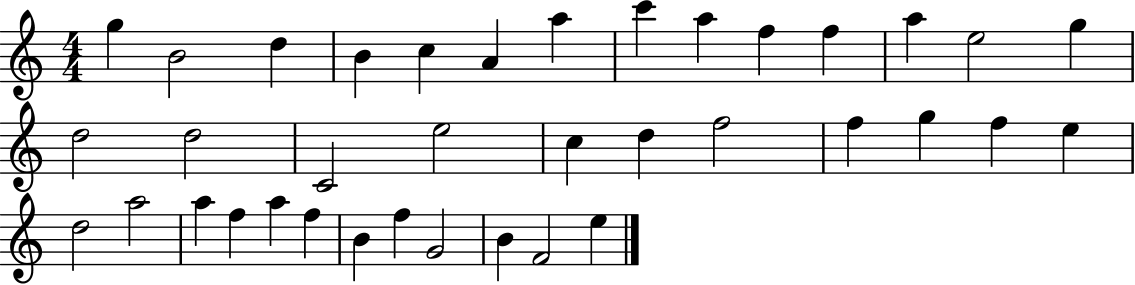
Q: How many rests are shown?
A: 0